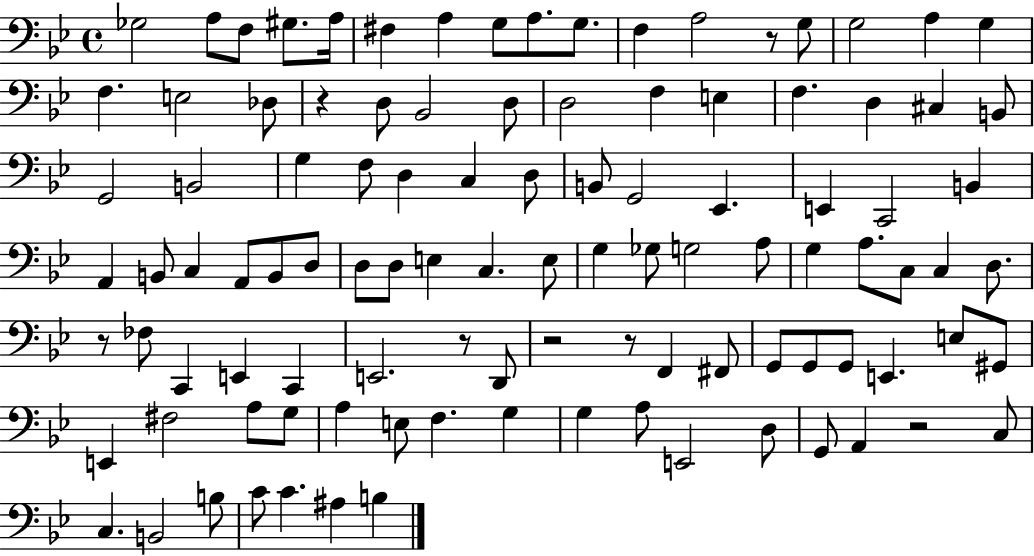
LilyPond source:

{
  \clef bass
  \time 4/4
  \defaultTimeSignature
  \key bes \major
  ges2 a8 f8 gis8. a16 | fis4 a4 g8 a8. g8. | f4 a2 r8 g8 | g2 a4 g4 | \break f4. e2 des8 | r4 d8 bes,2 d8 | d2 f4 e4 | f4. d4 cis4 b,8 | \break g,2 b,2 | g4 f8 d4 c4 d8 | b,8 g,2 ees,4. | e,4 c,2 b,4 | \break a,4 b,8 c4 a,8 b,8 d8 | d8 d8 e4 c4. e8 | g4 ges8 g2 a8 | g4 a8. c8 c4 d8. | \break r8 fes8 c,4 e,4 c,4 | e,2. r8 d,8 | r2 r8 f,4 fis,8 | g,8 g,8 g,8 e,4. e8 gis,8 | \break e,4 fis2 a8 g8 | a4 e8 f4. g4 | g4 a8 e,2 d8 | g,8 a,4 r2 c8 | \break c4. b,2 b8 | c'8 c'4. ais4 b4 | \bar "|."
}